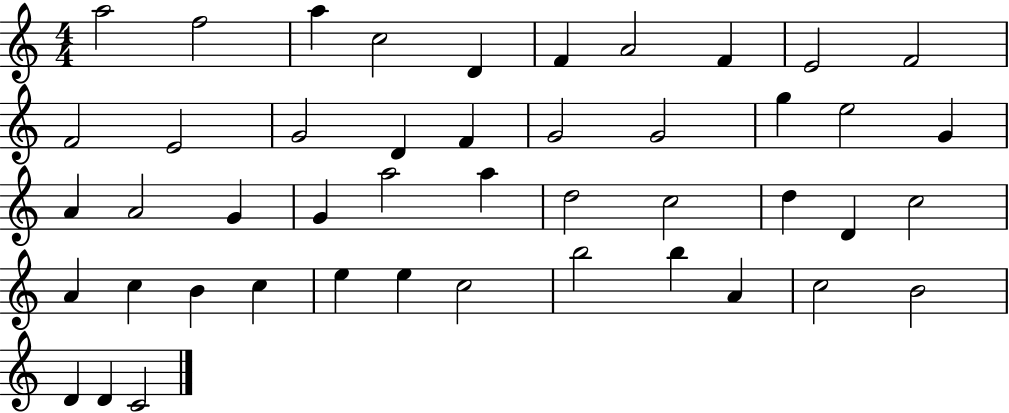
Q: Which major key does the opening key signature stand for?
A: C major